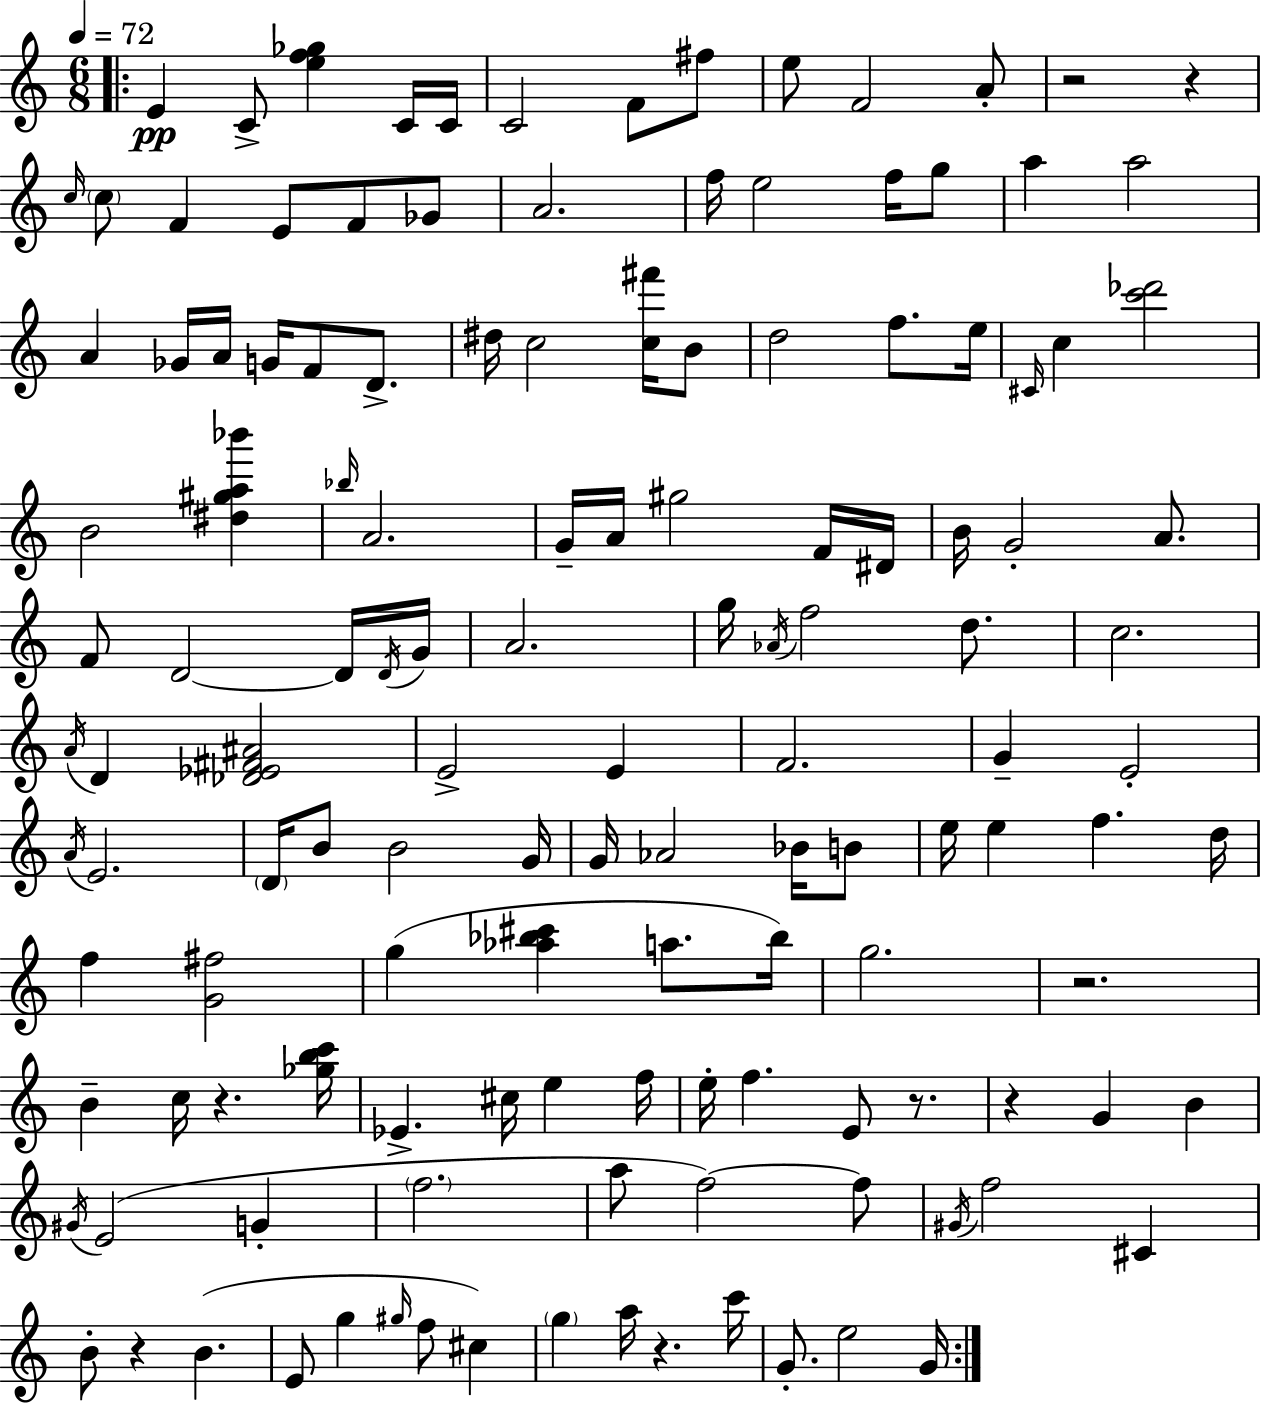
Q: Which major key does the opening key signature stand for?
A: C major